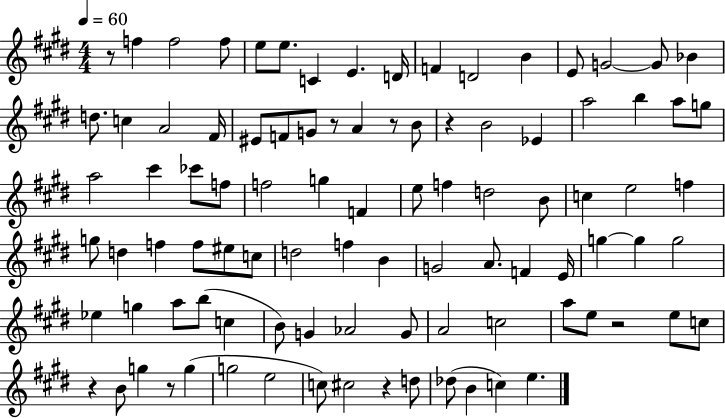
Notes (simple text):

R/e F5/q F5/h F5/e E5/e E5/e. C4/q E4/q. D4/s F4/q D4/h B4/q E4/e G4/h G4/e Bb4/q D5/e. C5/q A4/h F#4/s E#4/e F4/e G4/e R/e A4/q R/e B4/e R/q B4/h Eb4/q A5/h B5/q A5/e G5/e A5/h C#6/q Cb6/e F5/e F5/h G5/q F4/q E5/e F5/q D5/h B4/e C5/q E5/h F5/q G5/e D5/q F5/q F5/e E#5/e C5/e D5/h F5/q B4/q G4/h A4/e. F4/q E4/s G5/q G5/q G5/h Eb5/q G5/q A5/e B5/e C5/q B4/e G4/q Ab4/h G4/e A4/h C5/h A5/e E5/e R/h E5/e C5/e R/q B4/e G5/q R/e G5/q G5/h E5/h C5/e C#5/h R/q D5/e Db5/e B4/q C5/q E5/q.